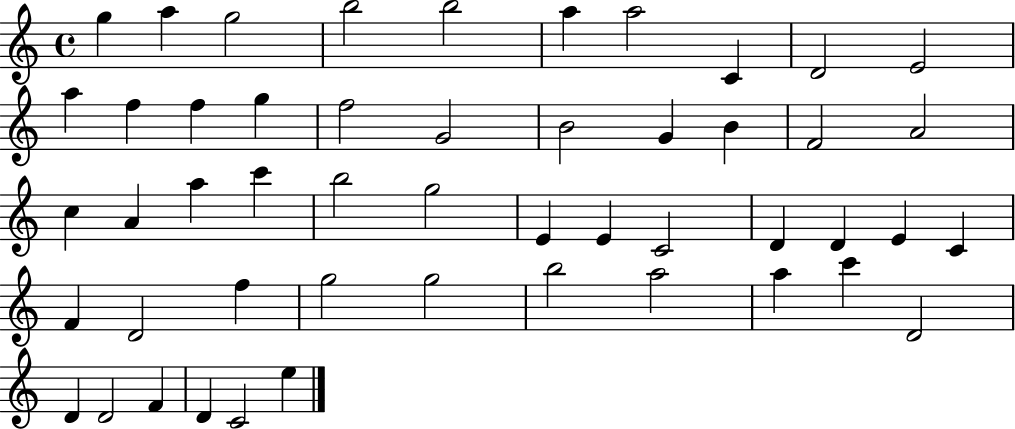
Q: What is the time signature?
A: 4/4